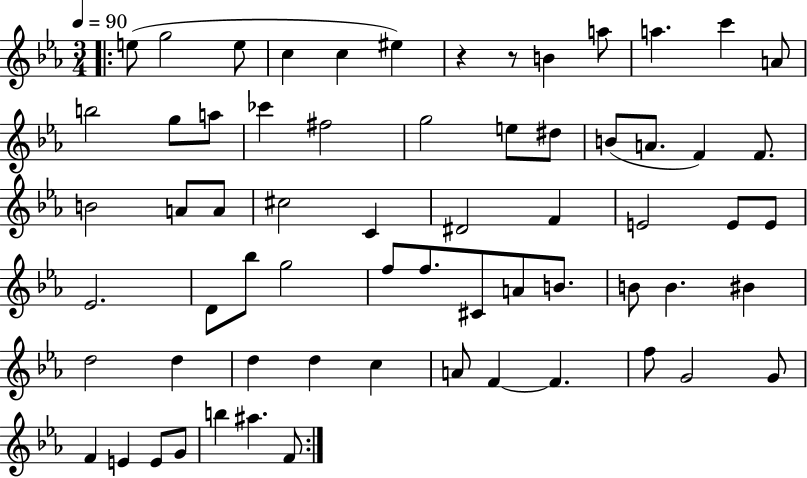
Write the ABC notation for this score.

X:1
T:
M:3/4
L:1/8
Q:1/4=90
K:Eb
|: (=e g4 =e | c2 c2 ^e2) | z2 z =B2 =a | =a3 c'2 =A |
=b4 g =a | _c'2 ^f4 | g4 =e ^d | (=B =A3/2 F2) F3/2 |
=B4 =A =A | ^c4 =C2 | ^D4 F2 | =E4 =E =E |
E6 | D b g4 | f f3/2 ^C =A =B3/2 | =B =B3 ^B2 |
d4 d2 | d2 d2 c2 | =A F2- F3 | f G4 G |
F2 =E2 =E G | =b2 ^a3 F :|